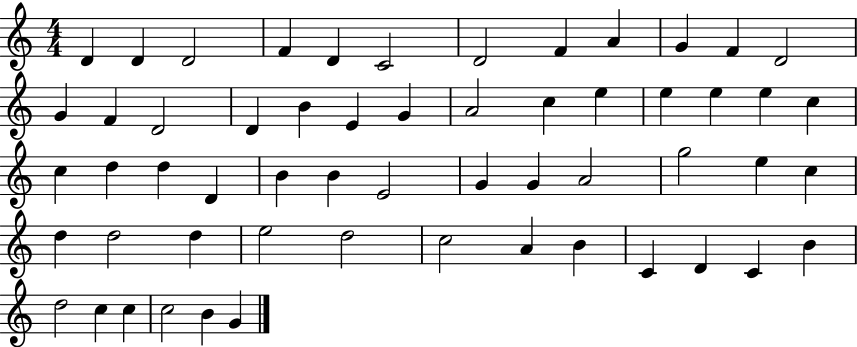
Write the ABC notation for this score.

X:1
T:
M:4/4
L:1/8
K:C
D2 D2 D4 | F2 D2 C4 | D4 F2 A2 | G2 F2 D4 |
G2 F2 D4 | D2 B2 E2 G2 | A4 c2 e2 | e2 e2 e2 c2 |
c2 d2 d2 D2 | B2 B2 E4 | G2 G2 A4 | g4 e2 c2 |
d2 d4 d2 | e4 d4 | c4 A2 B2 | C2 D2 C2 B2 |
d4 c2 c2 | c4 B2 G2 |]